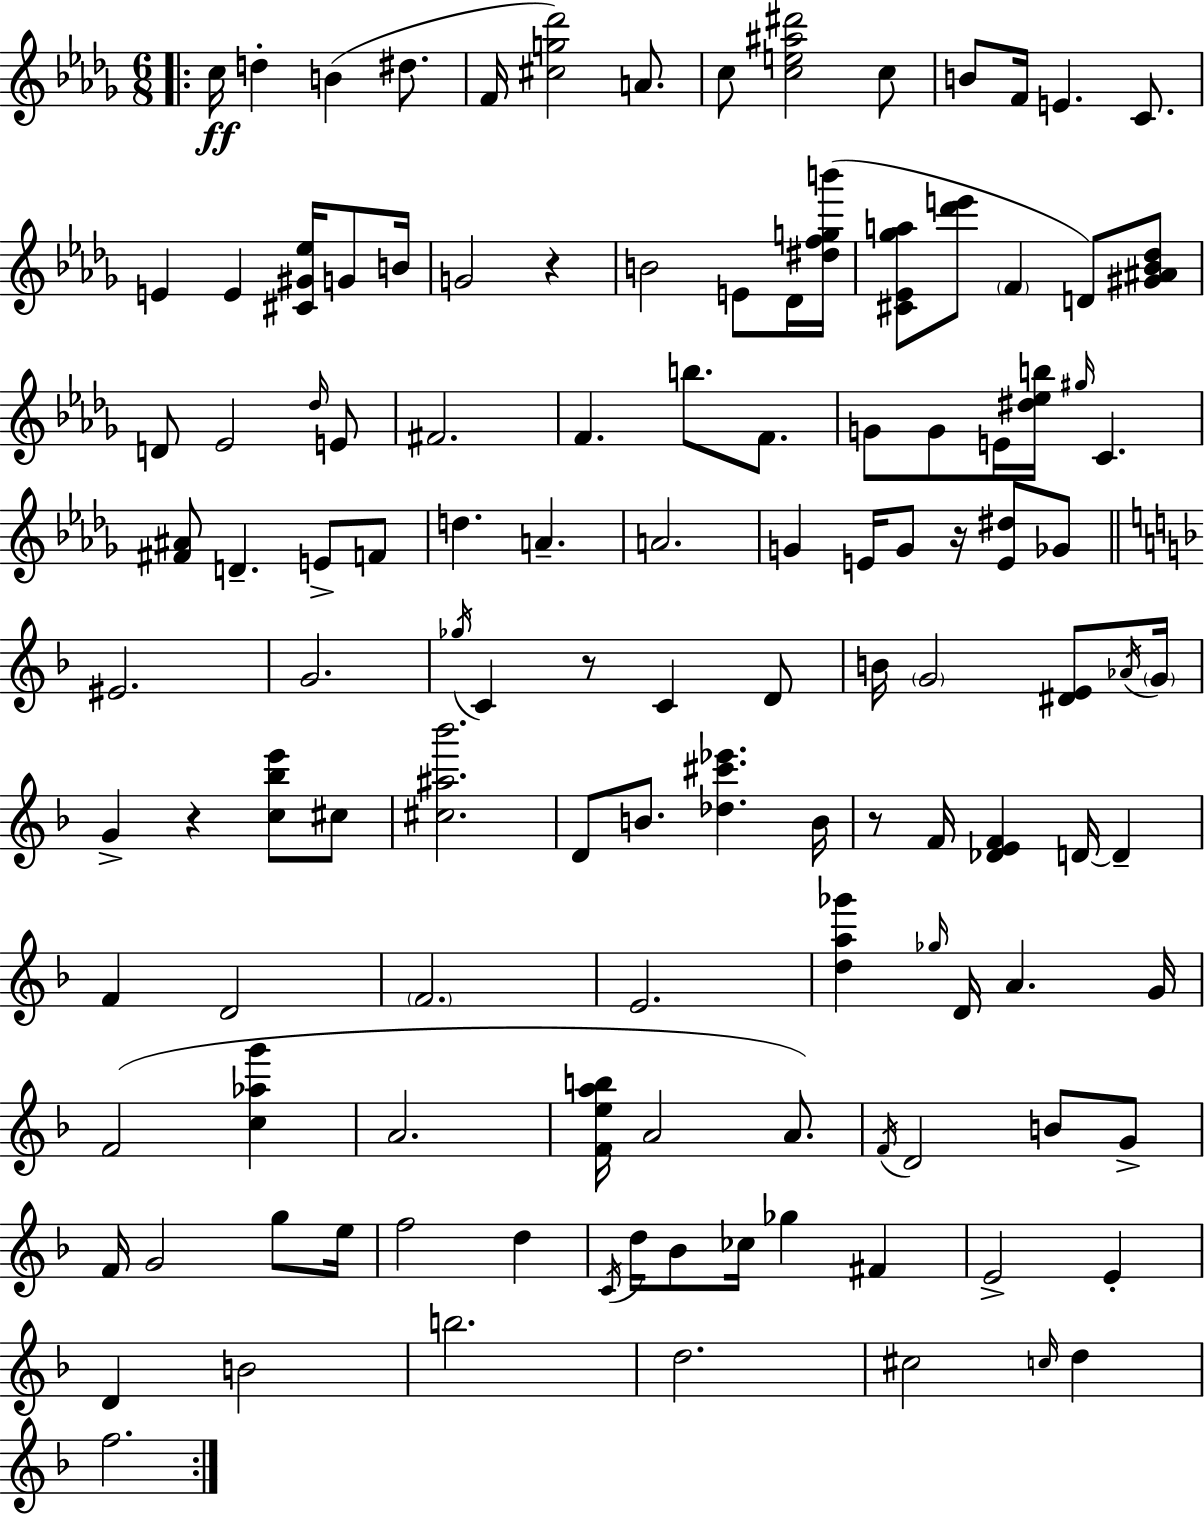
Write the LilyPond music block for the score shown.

{
  \clef treble
  \numericTimeSignature
  \time 6/8
  \key bes \minor
  \repeat volta 2 { \bar ".|:" c''16\ff d''4-. b'4( dis''8. | f'16 <cis'' g'' des'''>2) a'8. | c''8 <c'' e'' ais'' dis'''>2 c''8 | b'8 f'16 e'4. c'8. | \break e'4 e'4 <cis' gis' ees''>16 g'8 b'16 | g'2 r4 | b'2 e'8 des'16 <dis'' f'' g'' b'''>16( | <cis' ees' ges'' a''>8 <des''' e'''>8 \parenthesize f'4 d'8) <gis' ais' bes' des''>8 | \break d'8 ees'2 \grace { des''16 } e'8 | fis'2. | f'4. b''8. f'8. | g'8 g'8 e'16 <dis'' ees'' b''>16 \grace { gis''16 } c'4. | \break <fis' ais'>8 d'4.-- e'8-> f'8 | d''4. a'4.-- | a'2. | g'4 e'16 g'8 r16 <e' dis''>8 ges'8 | \break \bar "||" \break \key f \major eis'2. | g'2. | \acciaccatura { ges''16 } c'4 r8 c'4 d'8 | b'16 \parenthesize g'2 <dis' e'>8 \acciaccatura { aes'16 } \parenthesize g'16 | \break g'4-> r4 <c'' bes'' e'''>8 cis''8 | <cis'' ais'' bes'''>2. | d'8 b'8. <des'' cis''' ees'''>4. b'16 | r8 f'16 <des' e' f'>4 d'16~ d'4-- | \break f'4 d'2 | \parenthesize f'2. | e'2. | <d'' a'' ges'''>4 \grace { ges''16 } d'16 a'4. g'16 | \break f'2( <c'' aes'' g'''>4 | a'2. | <f' e'' a'' b''>16 a'2 a'8.) | \acciaccatura { f'16 } d'2 b'8 g'8-> | \break f'16 g'2 g''8 e''16 | f''2 d''4 | \acciaccatura { c'16 } d''16 bes'8 ces''16 ges''4 fis'4 | e'2-> e'4-. | \break d'4 b'2 | b''2. | d''2. | cis''2 \grace { c''16 } d''4 | \break f''2. | }
}